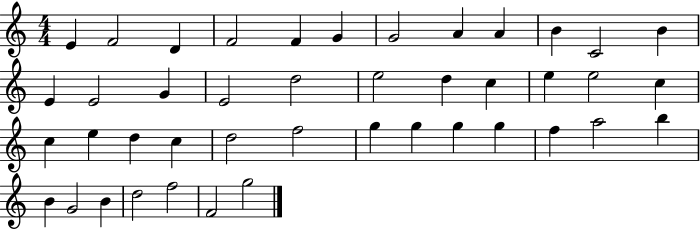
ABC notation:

X:1
T:
M:4/4
L:1/8
K:C
E2 F4 D2 | F4 F2 G2 | G4 A2 A2 | B2 C4 B2 |
E2 E4 G2 | E4 d4 | e4 d2 c2 | e2 e4 c2 |
c2 e2 d2 c2 | d4 f4 | g2 g2 g2 g2 | f2 a4 b2 |
B2 G4 B2 | d4 f4 | F4 g4 |]